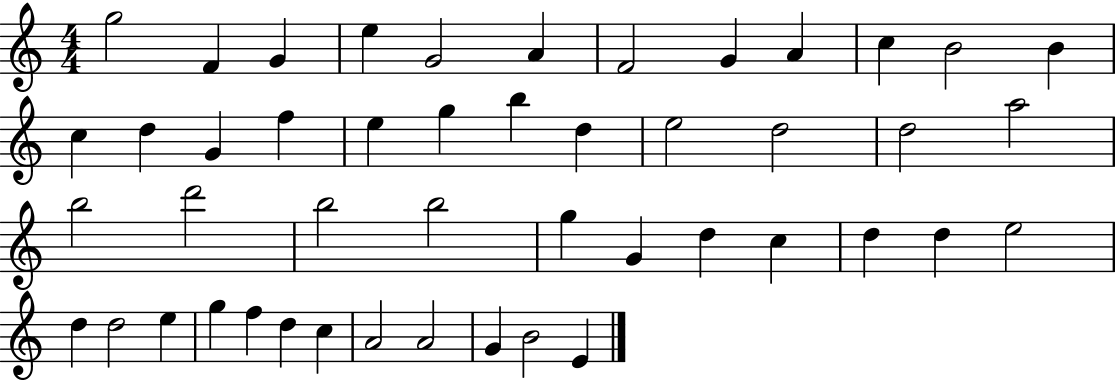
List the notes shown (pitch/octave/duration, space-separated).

G5/h F4/q G4/q E5/q G4/h A4/q F4/h G4/q A4/q C5/q B4/h B4/q C5/q D5/q G4/q F5/q E5/q G5/q B5/q D5/q E5/h D5/h D5/h A5/h B5/h D6/h B5/h B5/h G5/q G4/q D5/q C5/q D5/q D5/q E5/h D5/q D5/h E5/q G5/q F5/q D5/q C5/q A4/h A4/h G4/q B4/h E4/q